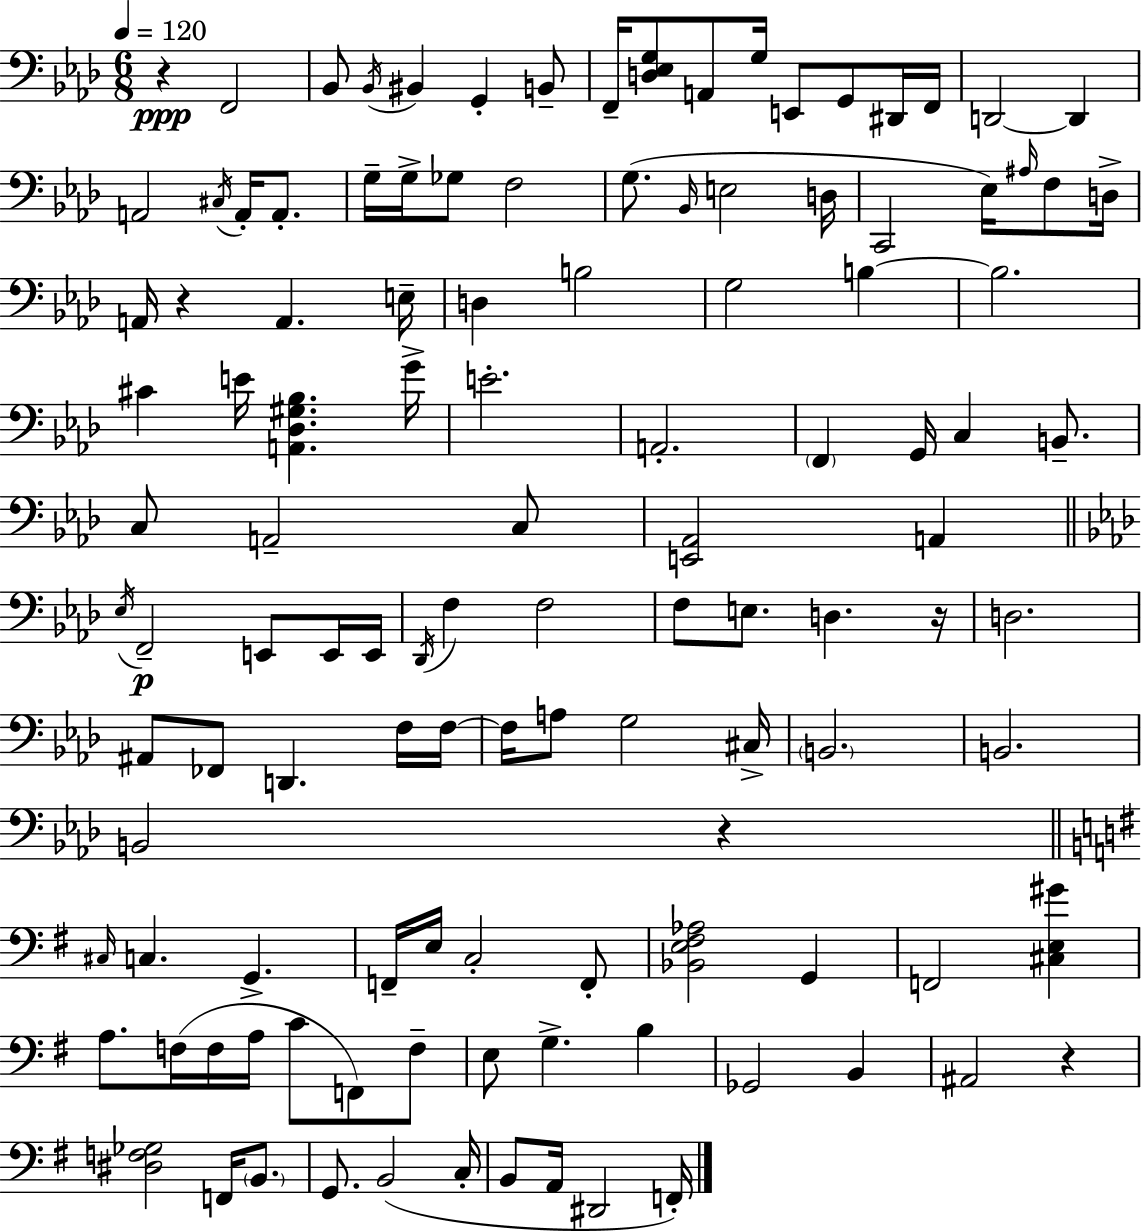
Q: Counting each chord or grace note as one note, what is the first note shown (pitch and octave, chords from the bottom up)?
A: F2